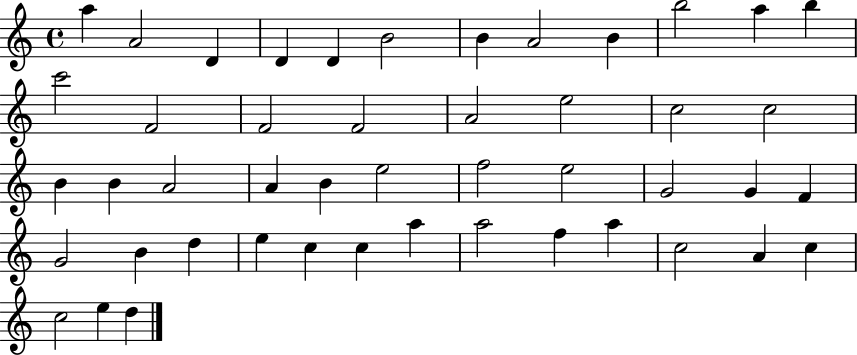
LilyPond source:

{
  \clef treble
  \time 4/4
  \defaultTimeSignature
  \key c \major
  a''4 a'2 d'4 | d'4 d'4 b'2 | b'4 a'2 b'4 | b''2 a''4 b''4 | \break c'''2 f'2 | f'2 f'2 | a'2 e''2 | c''2 c''2 | \break b'4 b'4 a'2 | a'4 b'4 e''2 | f''2 e''2 | g'2 g'4 f'4 | \break g'2 b'4 d''4 | e''4 c''4 c''4 a''4 | a''2 f''4 a''4 | c''2 a'4 c''4 | \break c''2 e''4 d''4 | \bar "|."
}